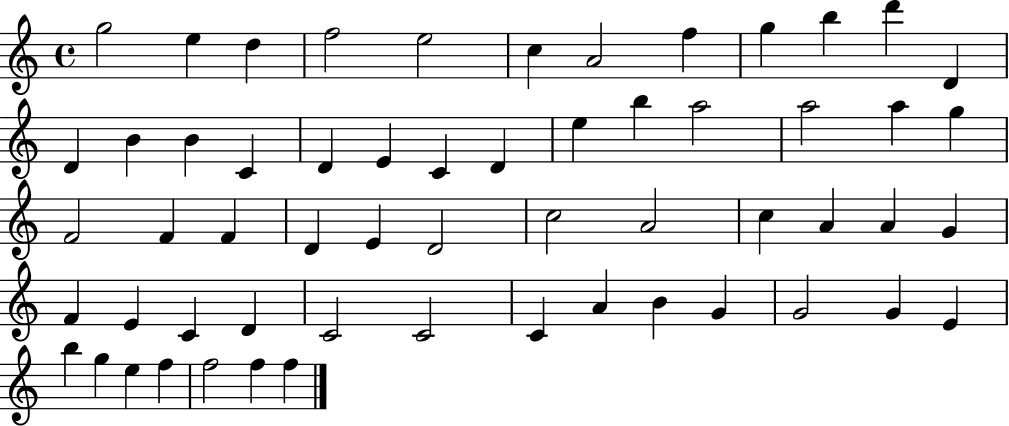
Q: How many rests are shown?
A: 0